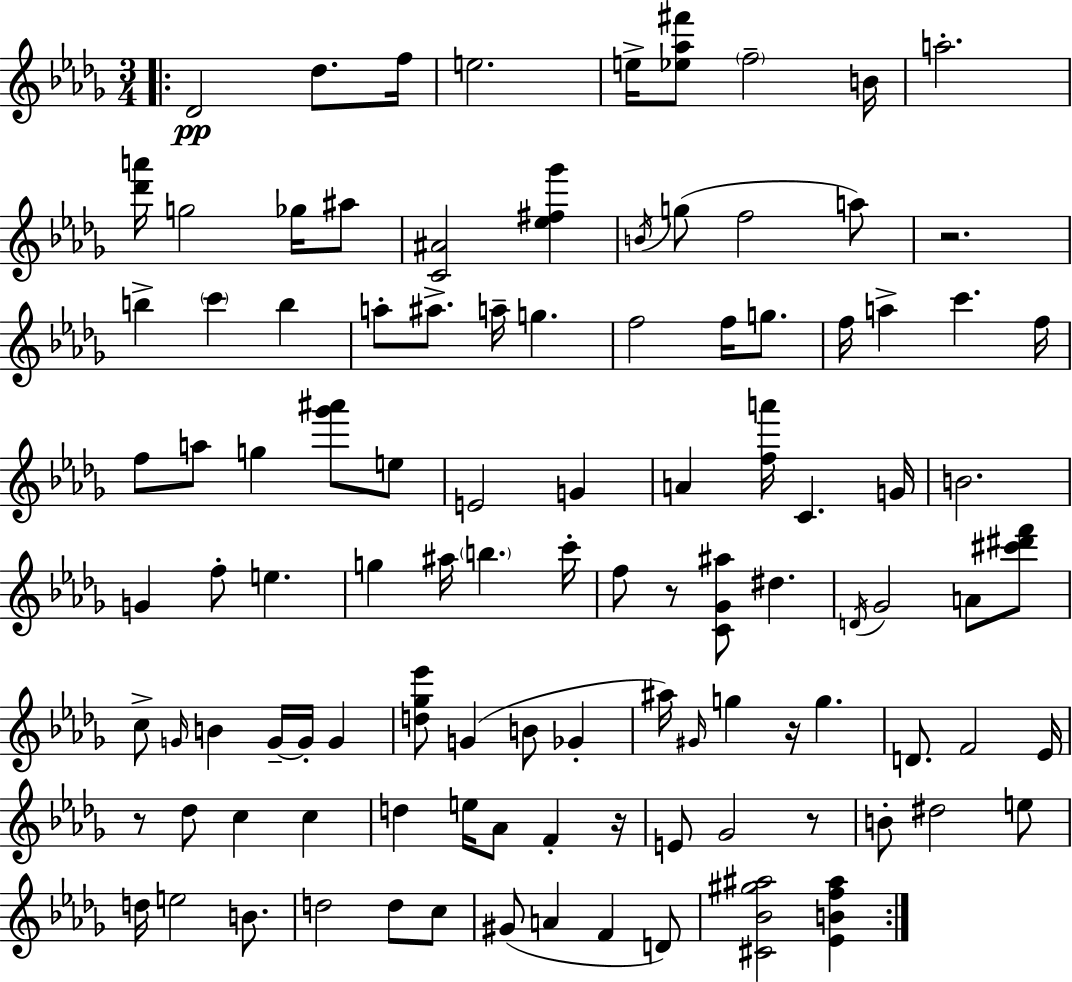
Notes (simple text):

Db4/h Db5/e. F5/s E5/h. E5/s [Eb5,Ab5,F#6]/e F5/h B4/s A5/h. [Db6,A6]/s G5/h Gb5/s A#5/e [C4,A#4]/h [Eb5,F#5,Gb6]/q {B4/s} G5/e F5/h A5/e R/h. B5/q C6/q B5/q A5/e A#5/e. A5/s G5/q. F5/h F5/s G5/e. F5/s A5/q C6/q. F5/s F5/e A5/e G5/q [Gb6,A#6]/e E5/e E4/h G4/q A4/q [F5,A6]/s C4/q. G4/s B4/h. G4/q F5/e E5/q. G5/q A#5/s B5/q. C6/s F5/e R/e [C4,Gb4,A#5]/e D#5/q. {D4/s} Gb4/h A4/e [C#6,D#6,F6]/e C5/e {G4/s} B4/q G4/s G4/s G4/q [D5,Gb5,Eb6]/e G4/q B4/e Gb4/q A#5/s {G#4/s} G5/q R/s G5/q. D4/e. F4/h Eb4/s R/e Db5/e C5/q C5/q D5/q E5/s Ab4/e F4/q R/s E4/e Gb4/h R/e B4/e D#5/h E5/e D5/s E5/h B4/e. D5/h D5/e C5/e G#4/e A4/q F4/q D4/e [C#4,Bb4,G#5,A#5]/h [Eb4,B4,F5,A#5]/q